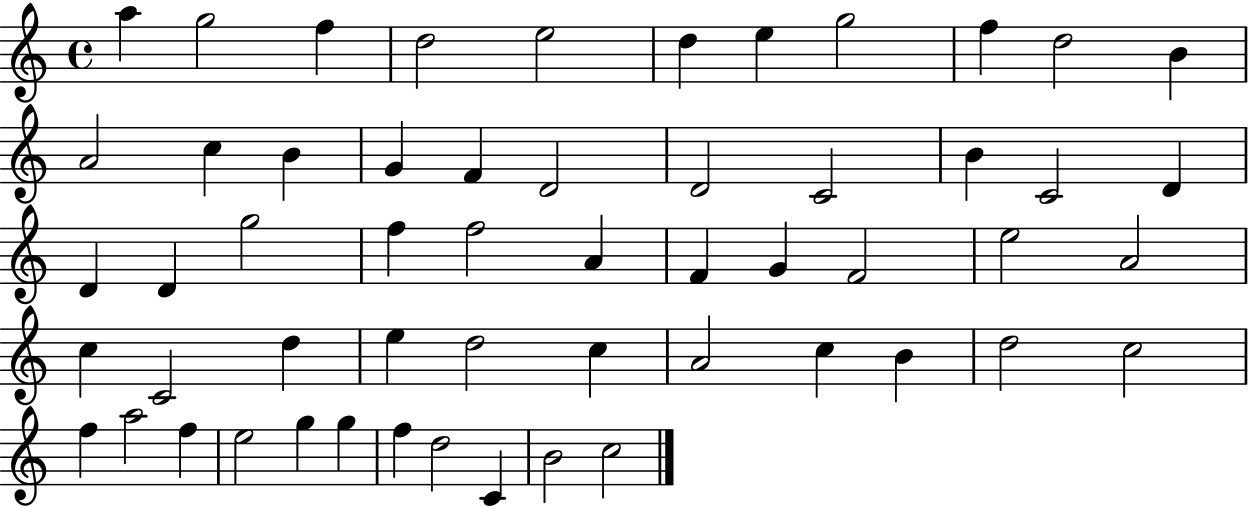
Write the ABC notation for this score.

X:1
T:
M:C
L:1/8
K:C
a2 g4 f2 | d4 e4 | d2 e2 g4 | f2 d4 B2 |
A4 c2 B2 | G2 F2 D4 | D4 C4 | B2 C4 D2 |
D2 D2 g4 | f2 f4 A2 | F2 G2 F4 | e4 A4 |
c2 C4 d2 | e2 d4 c2 | A4 c2 B2 | d4 c4 |
f2 a4 f2 | e4 g2 g2 | f2 d4 C2 | B4 c4 |]